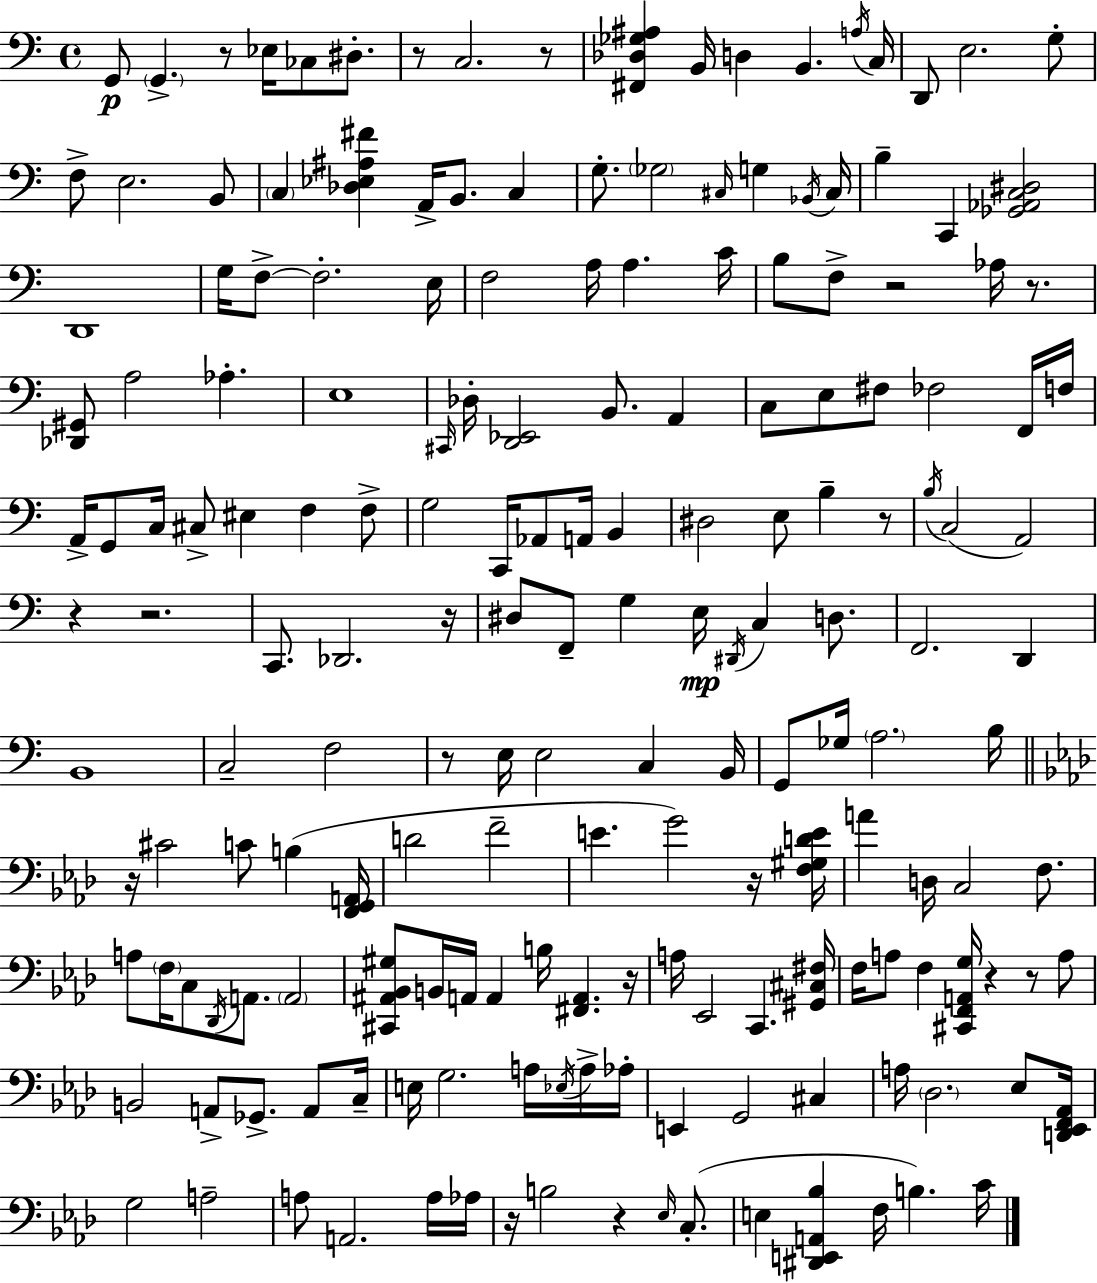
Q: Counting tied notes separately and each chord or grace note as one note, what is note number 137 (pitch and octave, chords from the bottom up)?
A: A2